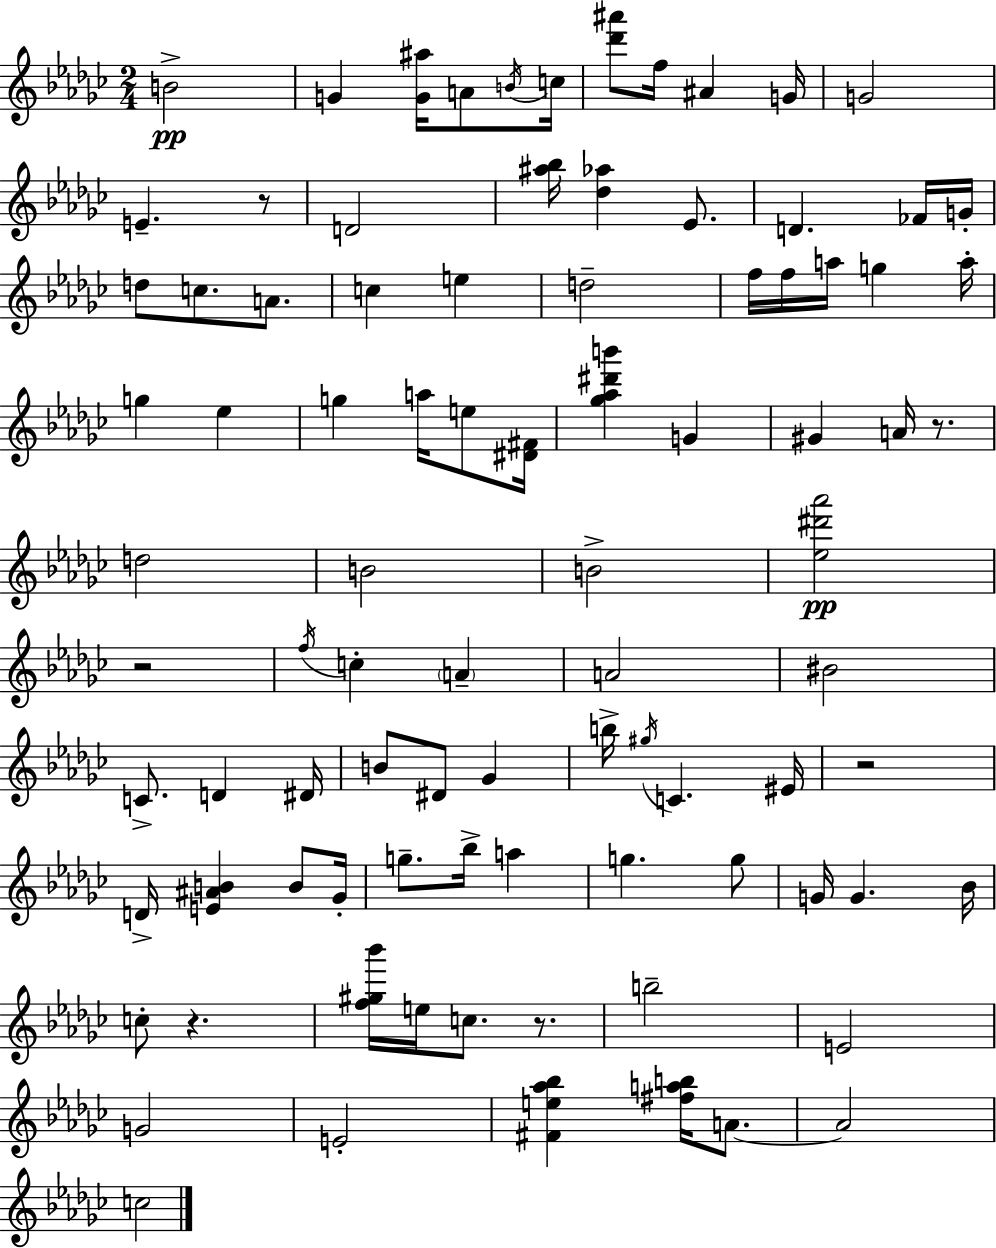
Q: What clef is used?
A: treble